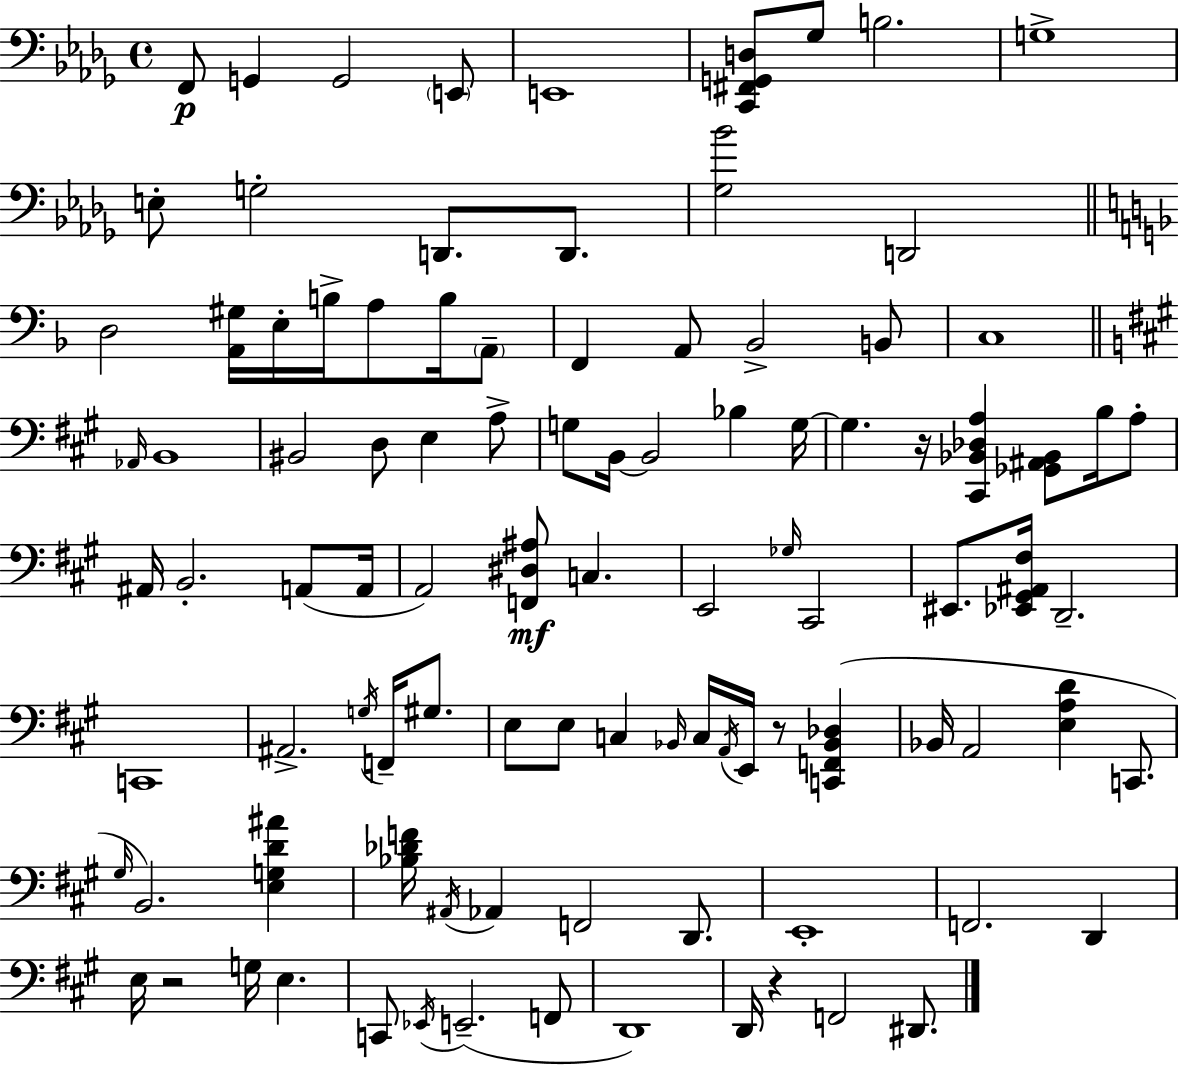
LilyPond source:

{
  \clef bass
  \time 4/4
  \defaultTimeSignature
  \key bes \minor
  f,8\p g,4 g,2 \parenthesize e,8 | e,1 | <c, fis, g, d>8 ges8 b2. | g1-> | \break e8-. g2-. d,8. d,8. | <ges bes'>2 d,2 | \bar "||" \break \key d \minor d2 <a, gis>16 e16-. b16-> a8 b16 \parenthesize a,8-- | f,4 a,8 bes,2-> b,8 | c1 | \bar "||" \break \key a \major \grace { aes,16 } b,1 | bis,2 d8 e4 a8-> | g8 b,16~ b,2 bes4 g16~ | g4. r16 <cis, bes, des a>4 <ges, ais, bes,>8 b16 a8-. | \break ais,16 b,2.-. a,8( a,16 | a,2) <f, dis ais>8\mf c4. | e,2 \grace { ges16 } cis,2 | eis,8. <ees, gis, ais, fis>16 d,2.-- | \break c,1 | ais,2.-> \acciaccatura { g16 } f,16-- gis8. | e8 e8 c4 \grace { bes,16 } c16 \acciaccatura { a,16 } e,16 r8 <c, f, bes, des>4( | bes,16 a,2 <e a d'>4 c,8. | \break \grace { gis16 }) b,2. <e g d' ais'>4 | <bes des' f'>16 \acciaccatura { ais,16 } aes,4 f,2 d,8. | e,1-. | f,2. d,4 | \break e16 r2 g16 e4. | c,8 \acciaccatura { ees,16 } e,2.--( f,8 | d,1) | d,16 r4 f,2 dis,8. | \break \bar "|."
}